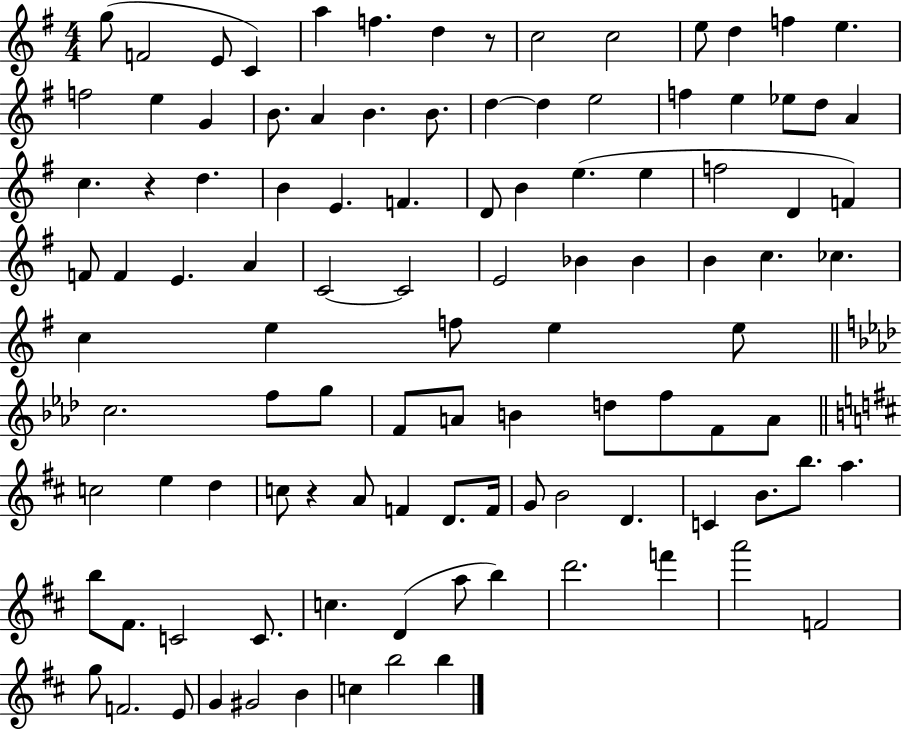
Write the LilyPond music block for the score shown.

{
  \clef treble
  \numericTimeSignature
  \time 4/4
  \key g \major
  g''8( f'2 e'8 c'4) | a''4 f''4. d''4 r8 | c''2 c''2 | e''8 d''4 f''4 e''4. | \break f''2 e''4 g'4 | b'8. a'4 b'4. b'8. | d''4~ d''4 e''2 | f''4 e''4 ees''8 d''8 a'4 | \break c''4. r4 d''4. | b'4 e'4. f'4. | d'8 b'4 e''4.( e''4 | f''2 d'4 f'4) | \break f'8 f'4 e'4. a'4 | c'2~ c'2 | e'2 bes'4 bes'4 | b'4 c''4. ces''4. | \break c''4 e''4 f''8 e''4 e''8 | \bar "||" \break \key aes \major c''2. f''8 g''8 | f'8 a'8 b'4 d''8 f''8 f'8 a'8 | \bar "||" \break \key b \minor c''2 e''4 d''4 | c''8 r4 a'8 f'4 d'8. f'16 | g'8 b'2 d'4. | c'4 b'8. b''8. a''4. | \break b''8 fis'8. c'2 c'8. | c''4. d'4( a''8 b''4) | d'''2. f'''4 | a'''2 f'2 | \break g''8 f'2. e'8 | g'4 gis'2 b'4 | c''4 b''2 b''4 | \bar "|."
}